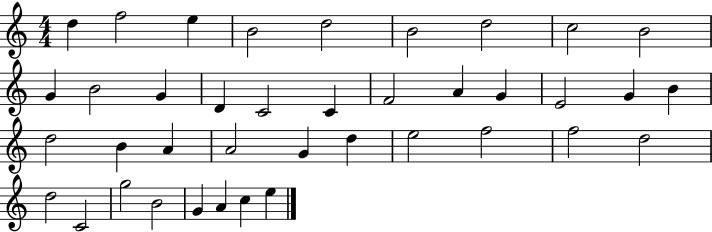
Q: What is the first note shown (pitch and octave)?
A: D5